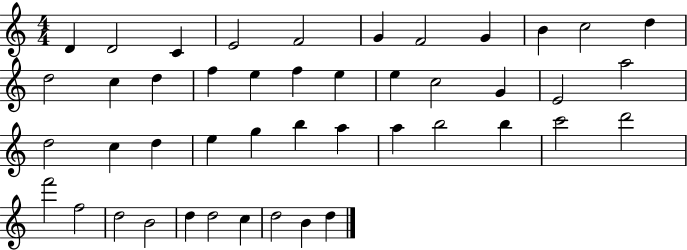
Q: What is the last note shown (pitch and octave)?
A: D5